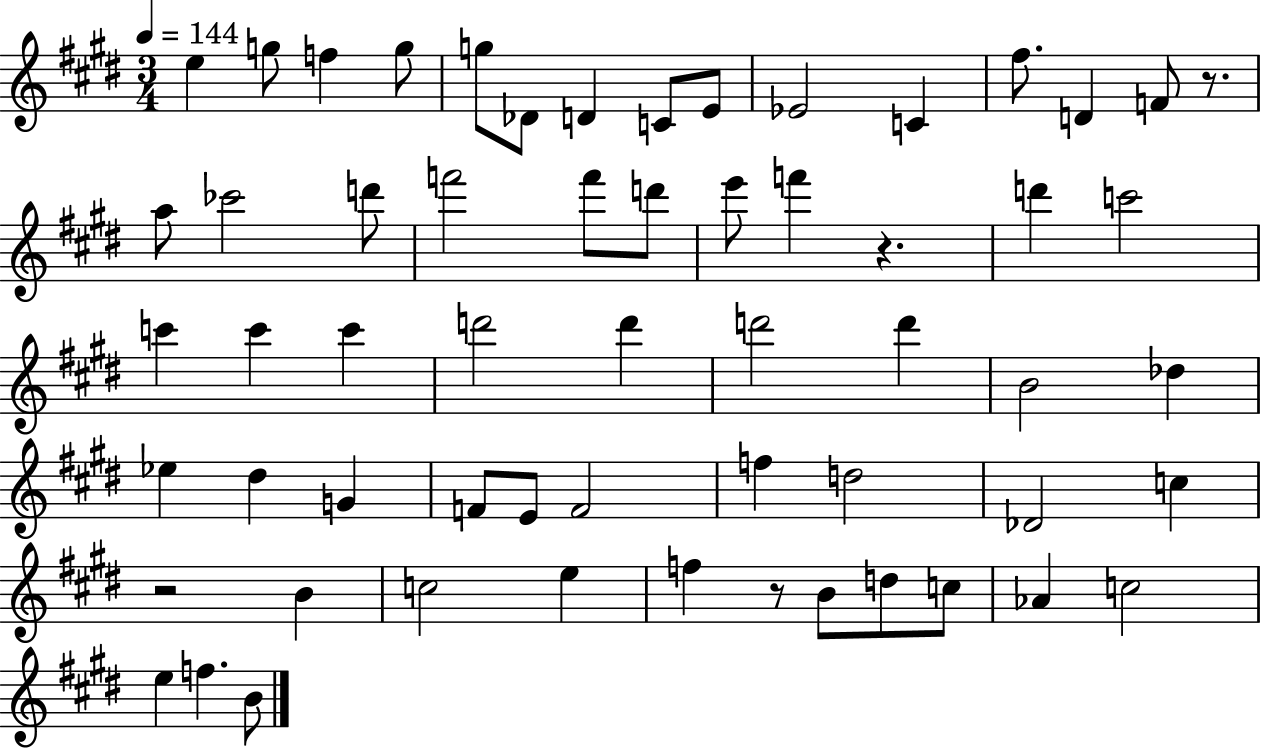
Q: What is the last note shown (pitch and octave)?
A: B4